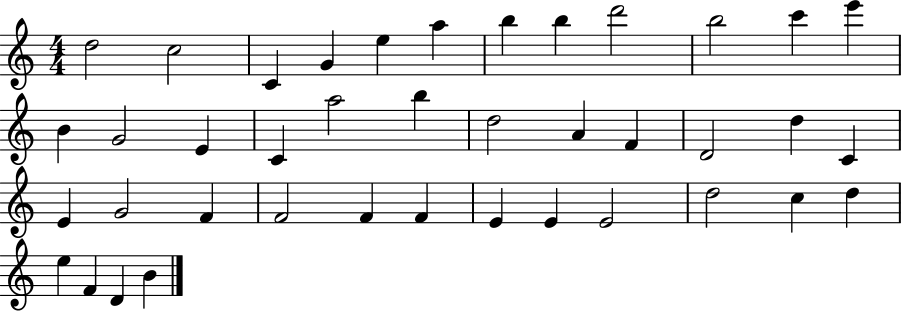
X:1
T:
M:4/4
L:1/8
K:C
d4 c4 | C2 G2 e2 a2 | b2 b2 d'4 | b4 c'2 e'2 |
B2 G4 E2 | C2 a4 b2 | d4 A2 F2 | D4 d2 C2 |
E2 G4 F2 | F4 F2 F2 | E2 E2 E4 | d4 c2 d2 |
e2 F2 D2 B2 |]